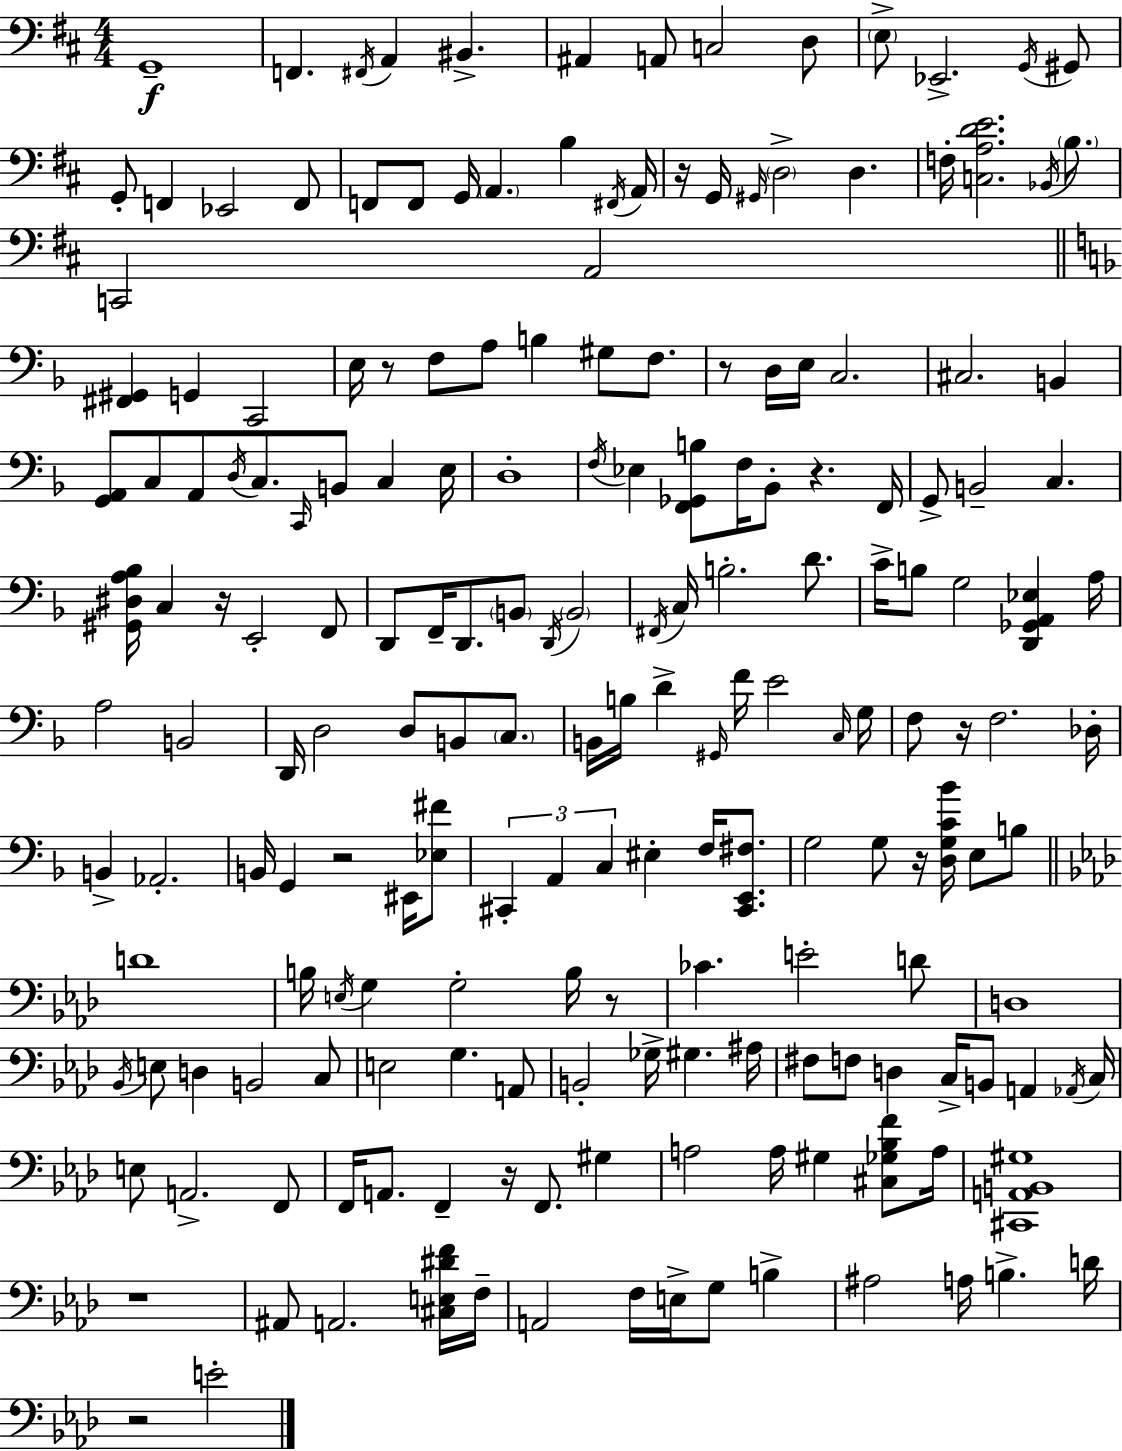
{
  \clef bass
  \numericTimeSignature
  \time 4/4
  \key d \major
  g,1--\f | f,4. \acciaccatura { fis,16 } a,4 bis,4.-> | ais,4 a,8 c2 d8 | \parenthesize e8-> ees,2.-> \acciaccatura { g,16 } gis,8 | \break g,8-. f,4 ees,2 f,8 | f,8 f,8 g,16 \parenthesize a,4. b4 \acciaccatura { fis,16 } a,16 | r16 g,16 \grace { gis,16 } \parenthesize d2-> d4. | f16-. <c a d' e'>2. \acciaccatura { bes,16 } \parenthesize b8. | \break c,2 a,2 | \bar "||" \break \key d \minor <fis, gis,>4 g,4 c,2 | e16 r8 f8 a8 b4 gis8 f8. | r8 d16 e16 c2. | cis2. b,4 | \break <g, a,>8 c8 a,8 \acciaccatura { d16 } c8. \grace { c,16 } b,8 c4 e16 | d1-. | \acciaccatura { f16 } ees4 <f, ges, b>8 f16 bes,8-. r4. f,16 | g,8-> b,2-- c4. | \break <gis, dis a bes>16 c4 r16 e,2-. f,8 | d,8 f,16-- d,8. \parenthesize b,8 \acciaccatura { d,16 } \parenthesize b,2 | \acciaccatura { fis,16 } c16 b2.-. d'8. | c'16-> b8 g2 <d, ges, a, ees>4 a16 | \break a2 b,2 | d,16 d2 d8 b,8 \parenthesize c8. | b,16 b16 d'4-> \grace { gis,16 } f'16 e'2 \grace { c16 } g16 | f8 r16 f2. des16-. | \break b,4-> aes,2.-. | b,16 g,4 r2 eis,16 <ees fis'>8 | \tuplet 3/2 { cis,4-. a,4 c4 } eis4-. f16 <cis, e, fis>8. | g2 g8 r16 <d g c' bes'>16 e8 b8 | \break \bar "||" \break \key f \minor d'1 | b16 \acciaccatura { e16 } g4 g2-. b16 r8 | ces'4. e'2-. d'8 | d1 | \break \acciaccatura { bes,16 } e8 d4 b,2 c8 | e2 g4. a,8 | b,2-. ges16-> gis4. ais16 | fis8 f8 d4 c16-> b,8 a,4 \acciaccatura { aes,16 } c16 | \break e8 a,2.-> f,8 | f,16 a,8. f,4-- r16 f,8. gis4 | a2 a16 gis4 <cis ges bes f'>8 a16 | <cis, a, b, gis>1 | \break r1 | ais,8 a,2. <cis e dis' f'>16 f16-- | a,2 f16 e16-> g8 b4-> | ais2 a16 b4.-> d'16 | \break r2 e'2-. | \bar "|."
}